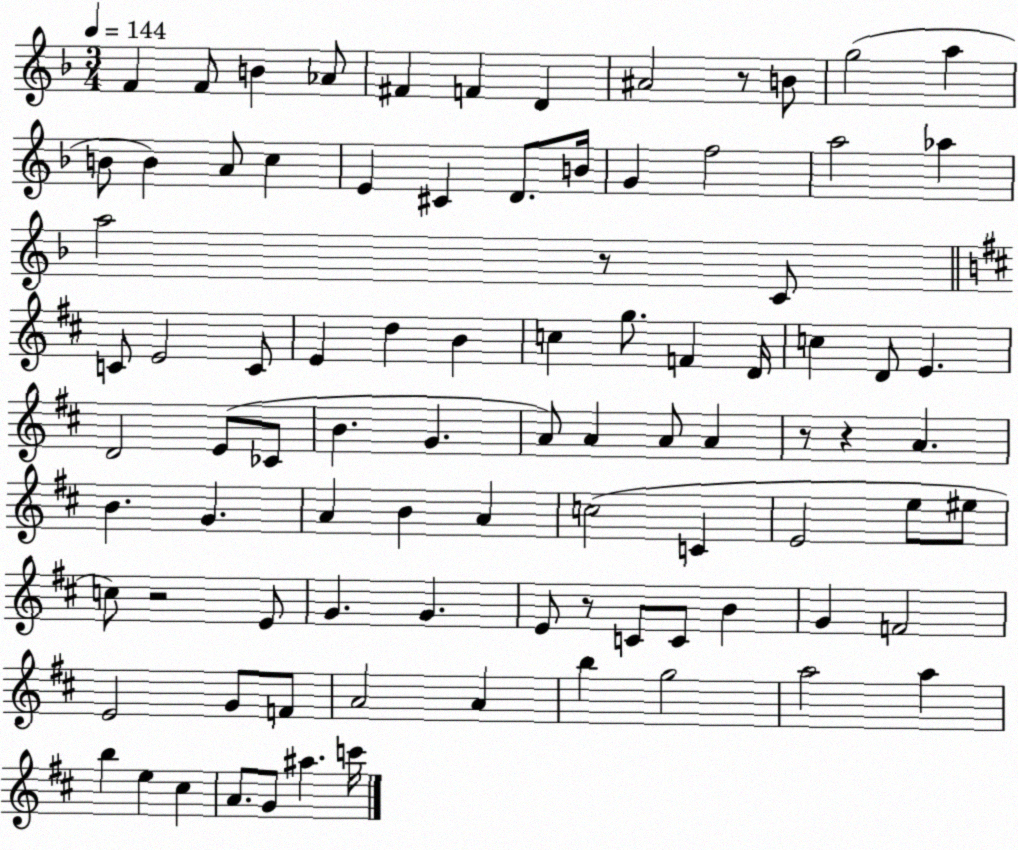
X:1
T:
M:3/4
L:1/8
Q:1/4=144
K:F
F2 F =B2 _A | ^F2 =F2 D2 | ^A4 z =B | (g4 a2 |
=B =B2) A c2 | E2 ^C2 D3/2 =B/2 | G2 f4 | a4 _a2 |
a4 z C ||
K:D
=C E4 =C | E2 d2 B2 | =c2 g3/2 =F2 D/2 | =c2 D E3 |
D4 (E _C | B3 G3 | A) A2 A A2 | z z2 A3 |
B3 G3 | A2 B2 A2 | (=c4 =C2 | E4 e ^e |
=c) z4 E | G3 G3 | E z =C =C B2 | G2 =F4 |
E4 G =F | A4 A2 | b2 g4 | a4 a2 |
b2 e2 c2 | A3/2 G ^a3 =c'/2 |]